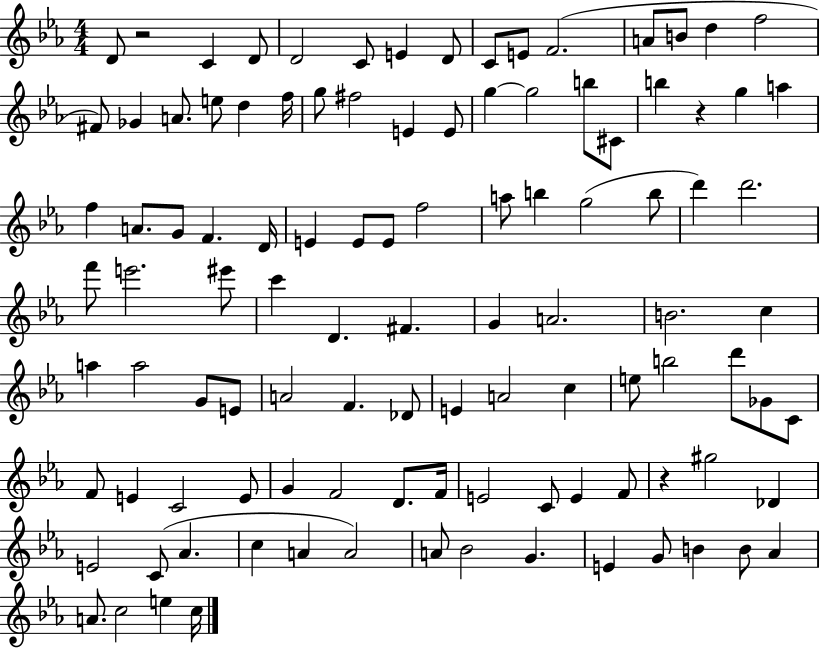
{
  \clef treble
  \numericTimeSignature
  \time 4/4
  \key ees \major
  d'8 r2 c'4 d'8 | d'2 c'8 e'4 d'8 | c'8 e'8 f'2.( | a'8 b'8 d''4 f''2 | \break fis'8) ges'4 a'8. e''8 d''4 f''16 | g''8 fis''2 e'4 e'8 | g''4~ g''2 b''8 cis'8 | b''4 r4 g''4 a''4 | \break f''4 a'8. g'8 f'4. d'16 | e'4 e'8 e'8 f''2 | a''8 b''4 g''2( b''8 | d'''4) d'''2. | \break f'''8 e'''2. eis'''8 | c'''4 d'4. fis'4. | g'4 a'2. | b'2. c''4 | \break a''4 a''2 g'8 e'8 | a'2 f'4. des'8 | e'4 a'2 c''4 | e''8 b''2 d'''8 ges'8 c'8 | \break f'8 e'4 c'2 e'8 | g'4 f'2 d'8. f'16 | e'2 c'8 e'4 f'8 | r4 gis''2 des'4 | \break e'2 c'8( aes'4. | c''4 a'4 a'2) | a'8 bes'2 g'4. | e'4 g'8 b'4 b'8 aes'4 | \break a'8. c''2 e''4 c''16 | \bar "|."
}